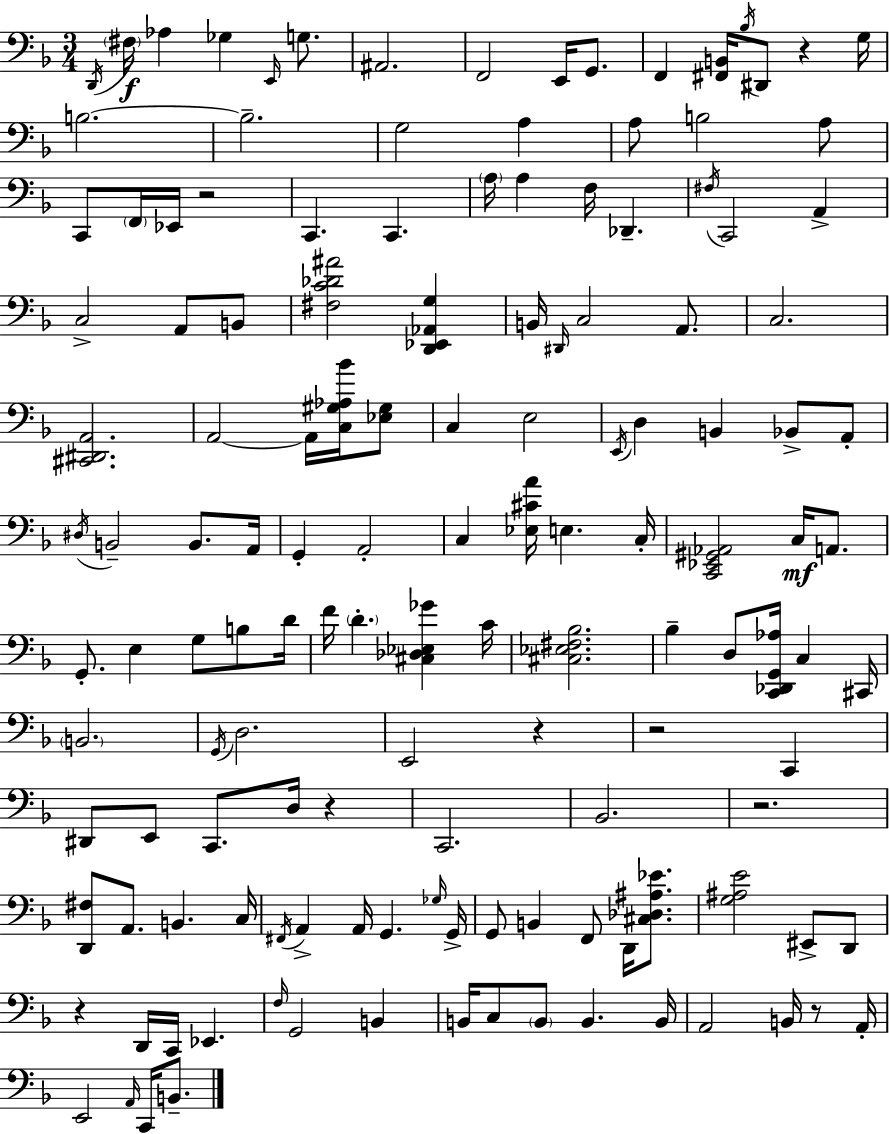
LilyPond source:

{
  \clef bass
  \numericTimeSignature
  \time 3/4
  \key f \major
  \acciaccatura { d,16 }\f \parenthesize fis16 aes4 ges4 \grace { e,16 } g8. | ais,2. | f,2 e,16 g,8. | f,4 <fis, b,>16 \acciaccatura { bes16 } dis,8 r4 g16 | \break b2.~ | b2.-- | g2 a4 | a8 b2 a8 | \break c,8 \parenthesize f,16 ees,16 r2 | c,4. c,4. | \parenthesize a16 a4 f16 des,4.-- | \acciaccatura { fis16 } c,2 a,4-> | \break c2-> a,8 b,8 | <fis c' des' ais'>2 <d, ees, aes, g>4 | b,16 \grace { dis,16 } c2 a,8. | c2. | \break <cis, dis, a,>2. | a,2~ a,16 <c gis aes bes'>16 <ees gis>8 | c4 e2 | \acciaccatura { e,16 } d4 b,4 bes,8-> a,8-. | \break \acciaccatura { dis16 } b,2-- b,8. a,16 | g,4-. a,2-. | c4 <ees cis' a'>16 e4. c16-. | <c, ees, gis, aes,>2 c16\mf a,8. | \break g,8.-. e4 g8 b8 d'16 | f'16 \parenthesize d'4.-. <cis des ees ges'>4 c'16 | <cis ees fis bes>2. | bes4-- d8 <c, des, g, aes>16 c4 cis,16 | \break \parenthesize b,2. | \acciaccatura { g,16 } d2. | e,2 r4 | r2 c,4 | \break dis,8 e,8 c,8. d16 r4 | c,2. | bes,2. | r2. | \break <d, fis>8 a,8. b,4. c16 | \acciaccatura { fis,16 } a,4-> a,16 g,4. \grace { ges16 } g,16-> | g,8 b,4 f,8 d,16 <cis des ais ees'>8. | <g ais e'>2 eis,8-> d,8 | \break r4 d,16 c,16 ees,4. | \grace { f16 } g,2 b,4 | b,16 c8 \parenthesize b,8 b,4. b,16 | a,2 b,16 r8 a,16-. | \break e,2 \grace { a,16 } c,16 b,8.-- | \bar "|."
}